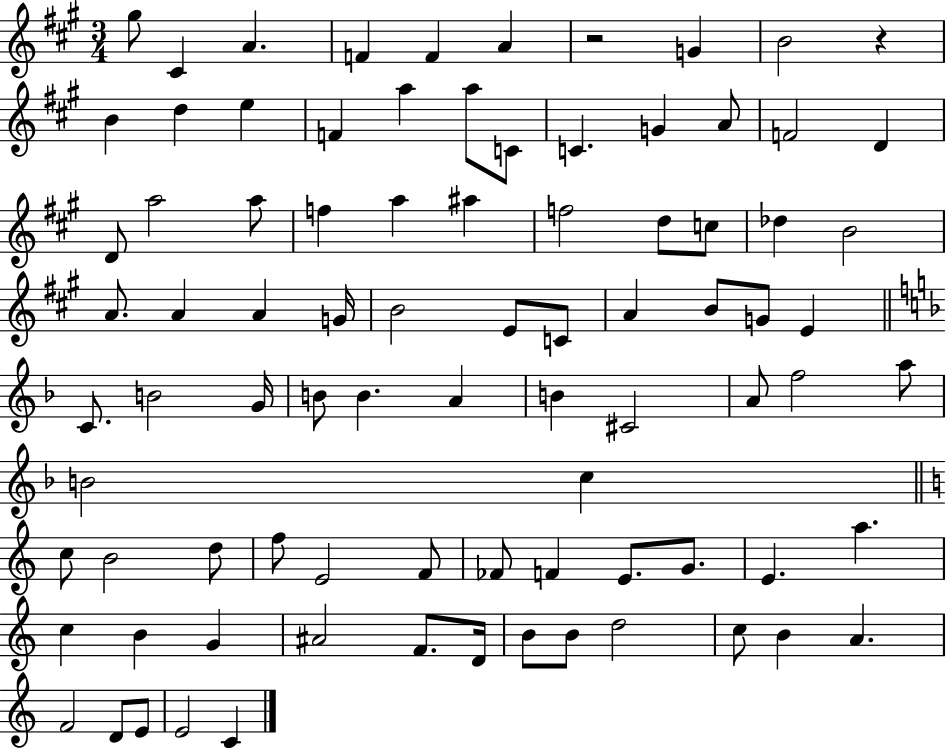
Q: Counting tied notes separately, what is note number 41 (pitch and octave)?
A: G4